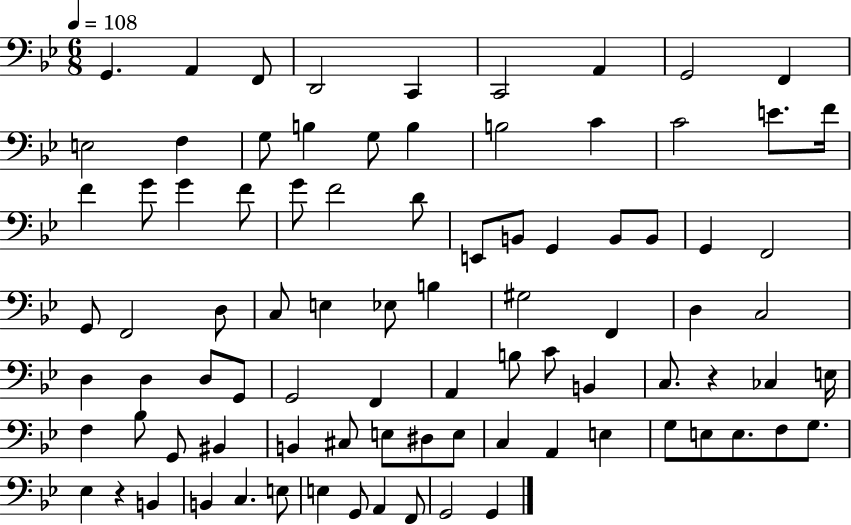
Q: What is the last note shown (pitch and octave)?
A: G2